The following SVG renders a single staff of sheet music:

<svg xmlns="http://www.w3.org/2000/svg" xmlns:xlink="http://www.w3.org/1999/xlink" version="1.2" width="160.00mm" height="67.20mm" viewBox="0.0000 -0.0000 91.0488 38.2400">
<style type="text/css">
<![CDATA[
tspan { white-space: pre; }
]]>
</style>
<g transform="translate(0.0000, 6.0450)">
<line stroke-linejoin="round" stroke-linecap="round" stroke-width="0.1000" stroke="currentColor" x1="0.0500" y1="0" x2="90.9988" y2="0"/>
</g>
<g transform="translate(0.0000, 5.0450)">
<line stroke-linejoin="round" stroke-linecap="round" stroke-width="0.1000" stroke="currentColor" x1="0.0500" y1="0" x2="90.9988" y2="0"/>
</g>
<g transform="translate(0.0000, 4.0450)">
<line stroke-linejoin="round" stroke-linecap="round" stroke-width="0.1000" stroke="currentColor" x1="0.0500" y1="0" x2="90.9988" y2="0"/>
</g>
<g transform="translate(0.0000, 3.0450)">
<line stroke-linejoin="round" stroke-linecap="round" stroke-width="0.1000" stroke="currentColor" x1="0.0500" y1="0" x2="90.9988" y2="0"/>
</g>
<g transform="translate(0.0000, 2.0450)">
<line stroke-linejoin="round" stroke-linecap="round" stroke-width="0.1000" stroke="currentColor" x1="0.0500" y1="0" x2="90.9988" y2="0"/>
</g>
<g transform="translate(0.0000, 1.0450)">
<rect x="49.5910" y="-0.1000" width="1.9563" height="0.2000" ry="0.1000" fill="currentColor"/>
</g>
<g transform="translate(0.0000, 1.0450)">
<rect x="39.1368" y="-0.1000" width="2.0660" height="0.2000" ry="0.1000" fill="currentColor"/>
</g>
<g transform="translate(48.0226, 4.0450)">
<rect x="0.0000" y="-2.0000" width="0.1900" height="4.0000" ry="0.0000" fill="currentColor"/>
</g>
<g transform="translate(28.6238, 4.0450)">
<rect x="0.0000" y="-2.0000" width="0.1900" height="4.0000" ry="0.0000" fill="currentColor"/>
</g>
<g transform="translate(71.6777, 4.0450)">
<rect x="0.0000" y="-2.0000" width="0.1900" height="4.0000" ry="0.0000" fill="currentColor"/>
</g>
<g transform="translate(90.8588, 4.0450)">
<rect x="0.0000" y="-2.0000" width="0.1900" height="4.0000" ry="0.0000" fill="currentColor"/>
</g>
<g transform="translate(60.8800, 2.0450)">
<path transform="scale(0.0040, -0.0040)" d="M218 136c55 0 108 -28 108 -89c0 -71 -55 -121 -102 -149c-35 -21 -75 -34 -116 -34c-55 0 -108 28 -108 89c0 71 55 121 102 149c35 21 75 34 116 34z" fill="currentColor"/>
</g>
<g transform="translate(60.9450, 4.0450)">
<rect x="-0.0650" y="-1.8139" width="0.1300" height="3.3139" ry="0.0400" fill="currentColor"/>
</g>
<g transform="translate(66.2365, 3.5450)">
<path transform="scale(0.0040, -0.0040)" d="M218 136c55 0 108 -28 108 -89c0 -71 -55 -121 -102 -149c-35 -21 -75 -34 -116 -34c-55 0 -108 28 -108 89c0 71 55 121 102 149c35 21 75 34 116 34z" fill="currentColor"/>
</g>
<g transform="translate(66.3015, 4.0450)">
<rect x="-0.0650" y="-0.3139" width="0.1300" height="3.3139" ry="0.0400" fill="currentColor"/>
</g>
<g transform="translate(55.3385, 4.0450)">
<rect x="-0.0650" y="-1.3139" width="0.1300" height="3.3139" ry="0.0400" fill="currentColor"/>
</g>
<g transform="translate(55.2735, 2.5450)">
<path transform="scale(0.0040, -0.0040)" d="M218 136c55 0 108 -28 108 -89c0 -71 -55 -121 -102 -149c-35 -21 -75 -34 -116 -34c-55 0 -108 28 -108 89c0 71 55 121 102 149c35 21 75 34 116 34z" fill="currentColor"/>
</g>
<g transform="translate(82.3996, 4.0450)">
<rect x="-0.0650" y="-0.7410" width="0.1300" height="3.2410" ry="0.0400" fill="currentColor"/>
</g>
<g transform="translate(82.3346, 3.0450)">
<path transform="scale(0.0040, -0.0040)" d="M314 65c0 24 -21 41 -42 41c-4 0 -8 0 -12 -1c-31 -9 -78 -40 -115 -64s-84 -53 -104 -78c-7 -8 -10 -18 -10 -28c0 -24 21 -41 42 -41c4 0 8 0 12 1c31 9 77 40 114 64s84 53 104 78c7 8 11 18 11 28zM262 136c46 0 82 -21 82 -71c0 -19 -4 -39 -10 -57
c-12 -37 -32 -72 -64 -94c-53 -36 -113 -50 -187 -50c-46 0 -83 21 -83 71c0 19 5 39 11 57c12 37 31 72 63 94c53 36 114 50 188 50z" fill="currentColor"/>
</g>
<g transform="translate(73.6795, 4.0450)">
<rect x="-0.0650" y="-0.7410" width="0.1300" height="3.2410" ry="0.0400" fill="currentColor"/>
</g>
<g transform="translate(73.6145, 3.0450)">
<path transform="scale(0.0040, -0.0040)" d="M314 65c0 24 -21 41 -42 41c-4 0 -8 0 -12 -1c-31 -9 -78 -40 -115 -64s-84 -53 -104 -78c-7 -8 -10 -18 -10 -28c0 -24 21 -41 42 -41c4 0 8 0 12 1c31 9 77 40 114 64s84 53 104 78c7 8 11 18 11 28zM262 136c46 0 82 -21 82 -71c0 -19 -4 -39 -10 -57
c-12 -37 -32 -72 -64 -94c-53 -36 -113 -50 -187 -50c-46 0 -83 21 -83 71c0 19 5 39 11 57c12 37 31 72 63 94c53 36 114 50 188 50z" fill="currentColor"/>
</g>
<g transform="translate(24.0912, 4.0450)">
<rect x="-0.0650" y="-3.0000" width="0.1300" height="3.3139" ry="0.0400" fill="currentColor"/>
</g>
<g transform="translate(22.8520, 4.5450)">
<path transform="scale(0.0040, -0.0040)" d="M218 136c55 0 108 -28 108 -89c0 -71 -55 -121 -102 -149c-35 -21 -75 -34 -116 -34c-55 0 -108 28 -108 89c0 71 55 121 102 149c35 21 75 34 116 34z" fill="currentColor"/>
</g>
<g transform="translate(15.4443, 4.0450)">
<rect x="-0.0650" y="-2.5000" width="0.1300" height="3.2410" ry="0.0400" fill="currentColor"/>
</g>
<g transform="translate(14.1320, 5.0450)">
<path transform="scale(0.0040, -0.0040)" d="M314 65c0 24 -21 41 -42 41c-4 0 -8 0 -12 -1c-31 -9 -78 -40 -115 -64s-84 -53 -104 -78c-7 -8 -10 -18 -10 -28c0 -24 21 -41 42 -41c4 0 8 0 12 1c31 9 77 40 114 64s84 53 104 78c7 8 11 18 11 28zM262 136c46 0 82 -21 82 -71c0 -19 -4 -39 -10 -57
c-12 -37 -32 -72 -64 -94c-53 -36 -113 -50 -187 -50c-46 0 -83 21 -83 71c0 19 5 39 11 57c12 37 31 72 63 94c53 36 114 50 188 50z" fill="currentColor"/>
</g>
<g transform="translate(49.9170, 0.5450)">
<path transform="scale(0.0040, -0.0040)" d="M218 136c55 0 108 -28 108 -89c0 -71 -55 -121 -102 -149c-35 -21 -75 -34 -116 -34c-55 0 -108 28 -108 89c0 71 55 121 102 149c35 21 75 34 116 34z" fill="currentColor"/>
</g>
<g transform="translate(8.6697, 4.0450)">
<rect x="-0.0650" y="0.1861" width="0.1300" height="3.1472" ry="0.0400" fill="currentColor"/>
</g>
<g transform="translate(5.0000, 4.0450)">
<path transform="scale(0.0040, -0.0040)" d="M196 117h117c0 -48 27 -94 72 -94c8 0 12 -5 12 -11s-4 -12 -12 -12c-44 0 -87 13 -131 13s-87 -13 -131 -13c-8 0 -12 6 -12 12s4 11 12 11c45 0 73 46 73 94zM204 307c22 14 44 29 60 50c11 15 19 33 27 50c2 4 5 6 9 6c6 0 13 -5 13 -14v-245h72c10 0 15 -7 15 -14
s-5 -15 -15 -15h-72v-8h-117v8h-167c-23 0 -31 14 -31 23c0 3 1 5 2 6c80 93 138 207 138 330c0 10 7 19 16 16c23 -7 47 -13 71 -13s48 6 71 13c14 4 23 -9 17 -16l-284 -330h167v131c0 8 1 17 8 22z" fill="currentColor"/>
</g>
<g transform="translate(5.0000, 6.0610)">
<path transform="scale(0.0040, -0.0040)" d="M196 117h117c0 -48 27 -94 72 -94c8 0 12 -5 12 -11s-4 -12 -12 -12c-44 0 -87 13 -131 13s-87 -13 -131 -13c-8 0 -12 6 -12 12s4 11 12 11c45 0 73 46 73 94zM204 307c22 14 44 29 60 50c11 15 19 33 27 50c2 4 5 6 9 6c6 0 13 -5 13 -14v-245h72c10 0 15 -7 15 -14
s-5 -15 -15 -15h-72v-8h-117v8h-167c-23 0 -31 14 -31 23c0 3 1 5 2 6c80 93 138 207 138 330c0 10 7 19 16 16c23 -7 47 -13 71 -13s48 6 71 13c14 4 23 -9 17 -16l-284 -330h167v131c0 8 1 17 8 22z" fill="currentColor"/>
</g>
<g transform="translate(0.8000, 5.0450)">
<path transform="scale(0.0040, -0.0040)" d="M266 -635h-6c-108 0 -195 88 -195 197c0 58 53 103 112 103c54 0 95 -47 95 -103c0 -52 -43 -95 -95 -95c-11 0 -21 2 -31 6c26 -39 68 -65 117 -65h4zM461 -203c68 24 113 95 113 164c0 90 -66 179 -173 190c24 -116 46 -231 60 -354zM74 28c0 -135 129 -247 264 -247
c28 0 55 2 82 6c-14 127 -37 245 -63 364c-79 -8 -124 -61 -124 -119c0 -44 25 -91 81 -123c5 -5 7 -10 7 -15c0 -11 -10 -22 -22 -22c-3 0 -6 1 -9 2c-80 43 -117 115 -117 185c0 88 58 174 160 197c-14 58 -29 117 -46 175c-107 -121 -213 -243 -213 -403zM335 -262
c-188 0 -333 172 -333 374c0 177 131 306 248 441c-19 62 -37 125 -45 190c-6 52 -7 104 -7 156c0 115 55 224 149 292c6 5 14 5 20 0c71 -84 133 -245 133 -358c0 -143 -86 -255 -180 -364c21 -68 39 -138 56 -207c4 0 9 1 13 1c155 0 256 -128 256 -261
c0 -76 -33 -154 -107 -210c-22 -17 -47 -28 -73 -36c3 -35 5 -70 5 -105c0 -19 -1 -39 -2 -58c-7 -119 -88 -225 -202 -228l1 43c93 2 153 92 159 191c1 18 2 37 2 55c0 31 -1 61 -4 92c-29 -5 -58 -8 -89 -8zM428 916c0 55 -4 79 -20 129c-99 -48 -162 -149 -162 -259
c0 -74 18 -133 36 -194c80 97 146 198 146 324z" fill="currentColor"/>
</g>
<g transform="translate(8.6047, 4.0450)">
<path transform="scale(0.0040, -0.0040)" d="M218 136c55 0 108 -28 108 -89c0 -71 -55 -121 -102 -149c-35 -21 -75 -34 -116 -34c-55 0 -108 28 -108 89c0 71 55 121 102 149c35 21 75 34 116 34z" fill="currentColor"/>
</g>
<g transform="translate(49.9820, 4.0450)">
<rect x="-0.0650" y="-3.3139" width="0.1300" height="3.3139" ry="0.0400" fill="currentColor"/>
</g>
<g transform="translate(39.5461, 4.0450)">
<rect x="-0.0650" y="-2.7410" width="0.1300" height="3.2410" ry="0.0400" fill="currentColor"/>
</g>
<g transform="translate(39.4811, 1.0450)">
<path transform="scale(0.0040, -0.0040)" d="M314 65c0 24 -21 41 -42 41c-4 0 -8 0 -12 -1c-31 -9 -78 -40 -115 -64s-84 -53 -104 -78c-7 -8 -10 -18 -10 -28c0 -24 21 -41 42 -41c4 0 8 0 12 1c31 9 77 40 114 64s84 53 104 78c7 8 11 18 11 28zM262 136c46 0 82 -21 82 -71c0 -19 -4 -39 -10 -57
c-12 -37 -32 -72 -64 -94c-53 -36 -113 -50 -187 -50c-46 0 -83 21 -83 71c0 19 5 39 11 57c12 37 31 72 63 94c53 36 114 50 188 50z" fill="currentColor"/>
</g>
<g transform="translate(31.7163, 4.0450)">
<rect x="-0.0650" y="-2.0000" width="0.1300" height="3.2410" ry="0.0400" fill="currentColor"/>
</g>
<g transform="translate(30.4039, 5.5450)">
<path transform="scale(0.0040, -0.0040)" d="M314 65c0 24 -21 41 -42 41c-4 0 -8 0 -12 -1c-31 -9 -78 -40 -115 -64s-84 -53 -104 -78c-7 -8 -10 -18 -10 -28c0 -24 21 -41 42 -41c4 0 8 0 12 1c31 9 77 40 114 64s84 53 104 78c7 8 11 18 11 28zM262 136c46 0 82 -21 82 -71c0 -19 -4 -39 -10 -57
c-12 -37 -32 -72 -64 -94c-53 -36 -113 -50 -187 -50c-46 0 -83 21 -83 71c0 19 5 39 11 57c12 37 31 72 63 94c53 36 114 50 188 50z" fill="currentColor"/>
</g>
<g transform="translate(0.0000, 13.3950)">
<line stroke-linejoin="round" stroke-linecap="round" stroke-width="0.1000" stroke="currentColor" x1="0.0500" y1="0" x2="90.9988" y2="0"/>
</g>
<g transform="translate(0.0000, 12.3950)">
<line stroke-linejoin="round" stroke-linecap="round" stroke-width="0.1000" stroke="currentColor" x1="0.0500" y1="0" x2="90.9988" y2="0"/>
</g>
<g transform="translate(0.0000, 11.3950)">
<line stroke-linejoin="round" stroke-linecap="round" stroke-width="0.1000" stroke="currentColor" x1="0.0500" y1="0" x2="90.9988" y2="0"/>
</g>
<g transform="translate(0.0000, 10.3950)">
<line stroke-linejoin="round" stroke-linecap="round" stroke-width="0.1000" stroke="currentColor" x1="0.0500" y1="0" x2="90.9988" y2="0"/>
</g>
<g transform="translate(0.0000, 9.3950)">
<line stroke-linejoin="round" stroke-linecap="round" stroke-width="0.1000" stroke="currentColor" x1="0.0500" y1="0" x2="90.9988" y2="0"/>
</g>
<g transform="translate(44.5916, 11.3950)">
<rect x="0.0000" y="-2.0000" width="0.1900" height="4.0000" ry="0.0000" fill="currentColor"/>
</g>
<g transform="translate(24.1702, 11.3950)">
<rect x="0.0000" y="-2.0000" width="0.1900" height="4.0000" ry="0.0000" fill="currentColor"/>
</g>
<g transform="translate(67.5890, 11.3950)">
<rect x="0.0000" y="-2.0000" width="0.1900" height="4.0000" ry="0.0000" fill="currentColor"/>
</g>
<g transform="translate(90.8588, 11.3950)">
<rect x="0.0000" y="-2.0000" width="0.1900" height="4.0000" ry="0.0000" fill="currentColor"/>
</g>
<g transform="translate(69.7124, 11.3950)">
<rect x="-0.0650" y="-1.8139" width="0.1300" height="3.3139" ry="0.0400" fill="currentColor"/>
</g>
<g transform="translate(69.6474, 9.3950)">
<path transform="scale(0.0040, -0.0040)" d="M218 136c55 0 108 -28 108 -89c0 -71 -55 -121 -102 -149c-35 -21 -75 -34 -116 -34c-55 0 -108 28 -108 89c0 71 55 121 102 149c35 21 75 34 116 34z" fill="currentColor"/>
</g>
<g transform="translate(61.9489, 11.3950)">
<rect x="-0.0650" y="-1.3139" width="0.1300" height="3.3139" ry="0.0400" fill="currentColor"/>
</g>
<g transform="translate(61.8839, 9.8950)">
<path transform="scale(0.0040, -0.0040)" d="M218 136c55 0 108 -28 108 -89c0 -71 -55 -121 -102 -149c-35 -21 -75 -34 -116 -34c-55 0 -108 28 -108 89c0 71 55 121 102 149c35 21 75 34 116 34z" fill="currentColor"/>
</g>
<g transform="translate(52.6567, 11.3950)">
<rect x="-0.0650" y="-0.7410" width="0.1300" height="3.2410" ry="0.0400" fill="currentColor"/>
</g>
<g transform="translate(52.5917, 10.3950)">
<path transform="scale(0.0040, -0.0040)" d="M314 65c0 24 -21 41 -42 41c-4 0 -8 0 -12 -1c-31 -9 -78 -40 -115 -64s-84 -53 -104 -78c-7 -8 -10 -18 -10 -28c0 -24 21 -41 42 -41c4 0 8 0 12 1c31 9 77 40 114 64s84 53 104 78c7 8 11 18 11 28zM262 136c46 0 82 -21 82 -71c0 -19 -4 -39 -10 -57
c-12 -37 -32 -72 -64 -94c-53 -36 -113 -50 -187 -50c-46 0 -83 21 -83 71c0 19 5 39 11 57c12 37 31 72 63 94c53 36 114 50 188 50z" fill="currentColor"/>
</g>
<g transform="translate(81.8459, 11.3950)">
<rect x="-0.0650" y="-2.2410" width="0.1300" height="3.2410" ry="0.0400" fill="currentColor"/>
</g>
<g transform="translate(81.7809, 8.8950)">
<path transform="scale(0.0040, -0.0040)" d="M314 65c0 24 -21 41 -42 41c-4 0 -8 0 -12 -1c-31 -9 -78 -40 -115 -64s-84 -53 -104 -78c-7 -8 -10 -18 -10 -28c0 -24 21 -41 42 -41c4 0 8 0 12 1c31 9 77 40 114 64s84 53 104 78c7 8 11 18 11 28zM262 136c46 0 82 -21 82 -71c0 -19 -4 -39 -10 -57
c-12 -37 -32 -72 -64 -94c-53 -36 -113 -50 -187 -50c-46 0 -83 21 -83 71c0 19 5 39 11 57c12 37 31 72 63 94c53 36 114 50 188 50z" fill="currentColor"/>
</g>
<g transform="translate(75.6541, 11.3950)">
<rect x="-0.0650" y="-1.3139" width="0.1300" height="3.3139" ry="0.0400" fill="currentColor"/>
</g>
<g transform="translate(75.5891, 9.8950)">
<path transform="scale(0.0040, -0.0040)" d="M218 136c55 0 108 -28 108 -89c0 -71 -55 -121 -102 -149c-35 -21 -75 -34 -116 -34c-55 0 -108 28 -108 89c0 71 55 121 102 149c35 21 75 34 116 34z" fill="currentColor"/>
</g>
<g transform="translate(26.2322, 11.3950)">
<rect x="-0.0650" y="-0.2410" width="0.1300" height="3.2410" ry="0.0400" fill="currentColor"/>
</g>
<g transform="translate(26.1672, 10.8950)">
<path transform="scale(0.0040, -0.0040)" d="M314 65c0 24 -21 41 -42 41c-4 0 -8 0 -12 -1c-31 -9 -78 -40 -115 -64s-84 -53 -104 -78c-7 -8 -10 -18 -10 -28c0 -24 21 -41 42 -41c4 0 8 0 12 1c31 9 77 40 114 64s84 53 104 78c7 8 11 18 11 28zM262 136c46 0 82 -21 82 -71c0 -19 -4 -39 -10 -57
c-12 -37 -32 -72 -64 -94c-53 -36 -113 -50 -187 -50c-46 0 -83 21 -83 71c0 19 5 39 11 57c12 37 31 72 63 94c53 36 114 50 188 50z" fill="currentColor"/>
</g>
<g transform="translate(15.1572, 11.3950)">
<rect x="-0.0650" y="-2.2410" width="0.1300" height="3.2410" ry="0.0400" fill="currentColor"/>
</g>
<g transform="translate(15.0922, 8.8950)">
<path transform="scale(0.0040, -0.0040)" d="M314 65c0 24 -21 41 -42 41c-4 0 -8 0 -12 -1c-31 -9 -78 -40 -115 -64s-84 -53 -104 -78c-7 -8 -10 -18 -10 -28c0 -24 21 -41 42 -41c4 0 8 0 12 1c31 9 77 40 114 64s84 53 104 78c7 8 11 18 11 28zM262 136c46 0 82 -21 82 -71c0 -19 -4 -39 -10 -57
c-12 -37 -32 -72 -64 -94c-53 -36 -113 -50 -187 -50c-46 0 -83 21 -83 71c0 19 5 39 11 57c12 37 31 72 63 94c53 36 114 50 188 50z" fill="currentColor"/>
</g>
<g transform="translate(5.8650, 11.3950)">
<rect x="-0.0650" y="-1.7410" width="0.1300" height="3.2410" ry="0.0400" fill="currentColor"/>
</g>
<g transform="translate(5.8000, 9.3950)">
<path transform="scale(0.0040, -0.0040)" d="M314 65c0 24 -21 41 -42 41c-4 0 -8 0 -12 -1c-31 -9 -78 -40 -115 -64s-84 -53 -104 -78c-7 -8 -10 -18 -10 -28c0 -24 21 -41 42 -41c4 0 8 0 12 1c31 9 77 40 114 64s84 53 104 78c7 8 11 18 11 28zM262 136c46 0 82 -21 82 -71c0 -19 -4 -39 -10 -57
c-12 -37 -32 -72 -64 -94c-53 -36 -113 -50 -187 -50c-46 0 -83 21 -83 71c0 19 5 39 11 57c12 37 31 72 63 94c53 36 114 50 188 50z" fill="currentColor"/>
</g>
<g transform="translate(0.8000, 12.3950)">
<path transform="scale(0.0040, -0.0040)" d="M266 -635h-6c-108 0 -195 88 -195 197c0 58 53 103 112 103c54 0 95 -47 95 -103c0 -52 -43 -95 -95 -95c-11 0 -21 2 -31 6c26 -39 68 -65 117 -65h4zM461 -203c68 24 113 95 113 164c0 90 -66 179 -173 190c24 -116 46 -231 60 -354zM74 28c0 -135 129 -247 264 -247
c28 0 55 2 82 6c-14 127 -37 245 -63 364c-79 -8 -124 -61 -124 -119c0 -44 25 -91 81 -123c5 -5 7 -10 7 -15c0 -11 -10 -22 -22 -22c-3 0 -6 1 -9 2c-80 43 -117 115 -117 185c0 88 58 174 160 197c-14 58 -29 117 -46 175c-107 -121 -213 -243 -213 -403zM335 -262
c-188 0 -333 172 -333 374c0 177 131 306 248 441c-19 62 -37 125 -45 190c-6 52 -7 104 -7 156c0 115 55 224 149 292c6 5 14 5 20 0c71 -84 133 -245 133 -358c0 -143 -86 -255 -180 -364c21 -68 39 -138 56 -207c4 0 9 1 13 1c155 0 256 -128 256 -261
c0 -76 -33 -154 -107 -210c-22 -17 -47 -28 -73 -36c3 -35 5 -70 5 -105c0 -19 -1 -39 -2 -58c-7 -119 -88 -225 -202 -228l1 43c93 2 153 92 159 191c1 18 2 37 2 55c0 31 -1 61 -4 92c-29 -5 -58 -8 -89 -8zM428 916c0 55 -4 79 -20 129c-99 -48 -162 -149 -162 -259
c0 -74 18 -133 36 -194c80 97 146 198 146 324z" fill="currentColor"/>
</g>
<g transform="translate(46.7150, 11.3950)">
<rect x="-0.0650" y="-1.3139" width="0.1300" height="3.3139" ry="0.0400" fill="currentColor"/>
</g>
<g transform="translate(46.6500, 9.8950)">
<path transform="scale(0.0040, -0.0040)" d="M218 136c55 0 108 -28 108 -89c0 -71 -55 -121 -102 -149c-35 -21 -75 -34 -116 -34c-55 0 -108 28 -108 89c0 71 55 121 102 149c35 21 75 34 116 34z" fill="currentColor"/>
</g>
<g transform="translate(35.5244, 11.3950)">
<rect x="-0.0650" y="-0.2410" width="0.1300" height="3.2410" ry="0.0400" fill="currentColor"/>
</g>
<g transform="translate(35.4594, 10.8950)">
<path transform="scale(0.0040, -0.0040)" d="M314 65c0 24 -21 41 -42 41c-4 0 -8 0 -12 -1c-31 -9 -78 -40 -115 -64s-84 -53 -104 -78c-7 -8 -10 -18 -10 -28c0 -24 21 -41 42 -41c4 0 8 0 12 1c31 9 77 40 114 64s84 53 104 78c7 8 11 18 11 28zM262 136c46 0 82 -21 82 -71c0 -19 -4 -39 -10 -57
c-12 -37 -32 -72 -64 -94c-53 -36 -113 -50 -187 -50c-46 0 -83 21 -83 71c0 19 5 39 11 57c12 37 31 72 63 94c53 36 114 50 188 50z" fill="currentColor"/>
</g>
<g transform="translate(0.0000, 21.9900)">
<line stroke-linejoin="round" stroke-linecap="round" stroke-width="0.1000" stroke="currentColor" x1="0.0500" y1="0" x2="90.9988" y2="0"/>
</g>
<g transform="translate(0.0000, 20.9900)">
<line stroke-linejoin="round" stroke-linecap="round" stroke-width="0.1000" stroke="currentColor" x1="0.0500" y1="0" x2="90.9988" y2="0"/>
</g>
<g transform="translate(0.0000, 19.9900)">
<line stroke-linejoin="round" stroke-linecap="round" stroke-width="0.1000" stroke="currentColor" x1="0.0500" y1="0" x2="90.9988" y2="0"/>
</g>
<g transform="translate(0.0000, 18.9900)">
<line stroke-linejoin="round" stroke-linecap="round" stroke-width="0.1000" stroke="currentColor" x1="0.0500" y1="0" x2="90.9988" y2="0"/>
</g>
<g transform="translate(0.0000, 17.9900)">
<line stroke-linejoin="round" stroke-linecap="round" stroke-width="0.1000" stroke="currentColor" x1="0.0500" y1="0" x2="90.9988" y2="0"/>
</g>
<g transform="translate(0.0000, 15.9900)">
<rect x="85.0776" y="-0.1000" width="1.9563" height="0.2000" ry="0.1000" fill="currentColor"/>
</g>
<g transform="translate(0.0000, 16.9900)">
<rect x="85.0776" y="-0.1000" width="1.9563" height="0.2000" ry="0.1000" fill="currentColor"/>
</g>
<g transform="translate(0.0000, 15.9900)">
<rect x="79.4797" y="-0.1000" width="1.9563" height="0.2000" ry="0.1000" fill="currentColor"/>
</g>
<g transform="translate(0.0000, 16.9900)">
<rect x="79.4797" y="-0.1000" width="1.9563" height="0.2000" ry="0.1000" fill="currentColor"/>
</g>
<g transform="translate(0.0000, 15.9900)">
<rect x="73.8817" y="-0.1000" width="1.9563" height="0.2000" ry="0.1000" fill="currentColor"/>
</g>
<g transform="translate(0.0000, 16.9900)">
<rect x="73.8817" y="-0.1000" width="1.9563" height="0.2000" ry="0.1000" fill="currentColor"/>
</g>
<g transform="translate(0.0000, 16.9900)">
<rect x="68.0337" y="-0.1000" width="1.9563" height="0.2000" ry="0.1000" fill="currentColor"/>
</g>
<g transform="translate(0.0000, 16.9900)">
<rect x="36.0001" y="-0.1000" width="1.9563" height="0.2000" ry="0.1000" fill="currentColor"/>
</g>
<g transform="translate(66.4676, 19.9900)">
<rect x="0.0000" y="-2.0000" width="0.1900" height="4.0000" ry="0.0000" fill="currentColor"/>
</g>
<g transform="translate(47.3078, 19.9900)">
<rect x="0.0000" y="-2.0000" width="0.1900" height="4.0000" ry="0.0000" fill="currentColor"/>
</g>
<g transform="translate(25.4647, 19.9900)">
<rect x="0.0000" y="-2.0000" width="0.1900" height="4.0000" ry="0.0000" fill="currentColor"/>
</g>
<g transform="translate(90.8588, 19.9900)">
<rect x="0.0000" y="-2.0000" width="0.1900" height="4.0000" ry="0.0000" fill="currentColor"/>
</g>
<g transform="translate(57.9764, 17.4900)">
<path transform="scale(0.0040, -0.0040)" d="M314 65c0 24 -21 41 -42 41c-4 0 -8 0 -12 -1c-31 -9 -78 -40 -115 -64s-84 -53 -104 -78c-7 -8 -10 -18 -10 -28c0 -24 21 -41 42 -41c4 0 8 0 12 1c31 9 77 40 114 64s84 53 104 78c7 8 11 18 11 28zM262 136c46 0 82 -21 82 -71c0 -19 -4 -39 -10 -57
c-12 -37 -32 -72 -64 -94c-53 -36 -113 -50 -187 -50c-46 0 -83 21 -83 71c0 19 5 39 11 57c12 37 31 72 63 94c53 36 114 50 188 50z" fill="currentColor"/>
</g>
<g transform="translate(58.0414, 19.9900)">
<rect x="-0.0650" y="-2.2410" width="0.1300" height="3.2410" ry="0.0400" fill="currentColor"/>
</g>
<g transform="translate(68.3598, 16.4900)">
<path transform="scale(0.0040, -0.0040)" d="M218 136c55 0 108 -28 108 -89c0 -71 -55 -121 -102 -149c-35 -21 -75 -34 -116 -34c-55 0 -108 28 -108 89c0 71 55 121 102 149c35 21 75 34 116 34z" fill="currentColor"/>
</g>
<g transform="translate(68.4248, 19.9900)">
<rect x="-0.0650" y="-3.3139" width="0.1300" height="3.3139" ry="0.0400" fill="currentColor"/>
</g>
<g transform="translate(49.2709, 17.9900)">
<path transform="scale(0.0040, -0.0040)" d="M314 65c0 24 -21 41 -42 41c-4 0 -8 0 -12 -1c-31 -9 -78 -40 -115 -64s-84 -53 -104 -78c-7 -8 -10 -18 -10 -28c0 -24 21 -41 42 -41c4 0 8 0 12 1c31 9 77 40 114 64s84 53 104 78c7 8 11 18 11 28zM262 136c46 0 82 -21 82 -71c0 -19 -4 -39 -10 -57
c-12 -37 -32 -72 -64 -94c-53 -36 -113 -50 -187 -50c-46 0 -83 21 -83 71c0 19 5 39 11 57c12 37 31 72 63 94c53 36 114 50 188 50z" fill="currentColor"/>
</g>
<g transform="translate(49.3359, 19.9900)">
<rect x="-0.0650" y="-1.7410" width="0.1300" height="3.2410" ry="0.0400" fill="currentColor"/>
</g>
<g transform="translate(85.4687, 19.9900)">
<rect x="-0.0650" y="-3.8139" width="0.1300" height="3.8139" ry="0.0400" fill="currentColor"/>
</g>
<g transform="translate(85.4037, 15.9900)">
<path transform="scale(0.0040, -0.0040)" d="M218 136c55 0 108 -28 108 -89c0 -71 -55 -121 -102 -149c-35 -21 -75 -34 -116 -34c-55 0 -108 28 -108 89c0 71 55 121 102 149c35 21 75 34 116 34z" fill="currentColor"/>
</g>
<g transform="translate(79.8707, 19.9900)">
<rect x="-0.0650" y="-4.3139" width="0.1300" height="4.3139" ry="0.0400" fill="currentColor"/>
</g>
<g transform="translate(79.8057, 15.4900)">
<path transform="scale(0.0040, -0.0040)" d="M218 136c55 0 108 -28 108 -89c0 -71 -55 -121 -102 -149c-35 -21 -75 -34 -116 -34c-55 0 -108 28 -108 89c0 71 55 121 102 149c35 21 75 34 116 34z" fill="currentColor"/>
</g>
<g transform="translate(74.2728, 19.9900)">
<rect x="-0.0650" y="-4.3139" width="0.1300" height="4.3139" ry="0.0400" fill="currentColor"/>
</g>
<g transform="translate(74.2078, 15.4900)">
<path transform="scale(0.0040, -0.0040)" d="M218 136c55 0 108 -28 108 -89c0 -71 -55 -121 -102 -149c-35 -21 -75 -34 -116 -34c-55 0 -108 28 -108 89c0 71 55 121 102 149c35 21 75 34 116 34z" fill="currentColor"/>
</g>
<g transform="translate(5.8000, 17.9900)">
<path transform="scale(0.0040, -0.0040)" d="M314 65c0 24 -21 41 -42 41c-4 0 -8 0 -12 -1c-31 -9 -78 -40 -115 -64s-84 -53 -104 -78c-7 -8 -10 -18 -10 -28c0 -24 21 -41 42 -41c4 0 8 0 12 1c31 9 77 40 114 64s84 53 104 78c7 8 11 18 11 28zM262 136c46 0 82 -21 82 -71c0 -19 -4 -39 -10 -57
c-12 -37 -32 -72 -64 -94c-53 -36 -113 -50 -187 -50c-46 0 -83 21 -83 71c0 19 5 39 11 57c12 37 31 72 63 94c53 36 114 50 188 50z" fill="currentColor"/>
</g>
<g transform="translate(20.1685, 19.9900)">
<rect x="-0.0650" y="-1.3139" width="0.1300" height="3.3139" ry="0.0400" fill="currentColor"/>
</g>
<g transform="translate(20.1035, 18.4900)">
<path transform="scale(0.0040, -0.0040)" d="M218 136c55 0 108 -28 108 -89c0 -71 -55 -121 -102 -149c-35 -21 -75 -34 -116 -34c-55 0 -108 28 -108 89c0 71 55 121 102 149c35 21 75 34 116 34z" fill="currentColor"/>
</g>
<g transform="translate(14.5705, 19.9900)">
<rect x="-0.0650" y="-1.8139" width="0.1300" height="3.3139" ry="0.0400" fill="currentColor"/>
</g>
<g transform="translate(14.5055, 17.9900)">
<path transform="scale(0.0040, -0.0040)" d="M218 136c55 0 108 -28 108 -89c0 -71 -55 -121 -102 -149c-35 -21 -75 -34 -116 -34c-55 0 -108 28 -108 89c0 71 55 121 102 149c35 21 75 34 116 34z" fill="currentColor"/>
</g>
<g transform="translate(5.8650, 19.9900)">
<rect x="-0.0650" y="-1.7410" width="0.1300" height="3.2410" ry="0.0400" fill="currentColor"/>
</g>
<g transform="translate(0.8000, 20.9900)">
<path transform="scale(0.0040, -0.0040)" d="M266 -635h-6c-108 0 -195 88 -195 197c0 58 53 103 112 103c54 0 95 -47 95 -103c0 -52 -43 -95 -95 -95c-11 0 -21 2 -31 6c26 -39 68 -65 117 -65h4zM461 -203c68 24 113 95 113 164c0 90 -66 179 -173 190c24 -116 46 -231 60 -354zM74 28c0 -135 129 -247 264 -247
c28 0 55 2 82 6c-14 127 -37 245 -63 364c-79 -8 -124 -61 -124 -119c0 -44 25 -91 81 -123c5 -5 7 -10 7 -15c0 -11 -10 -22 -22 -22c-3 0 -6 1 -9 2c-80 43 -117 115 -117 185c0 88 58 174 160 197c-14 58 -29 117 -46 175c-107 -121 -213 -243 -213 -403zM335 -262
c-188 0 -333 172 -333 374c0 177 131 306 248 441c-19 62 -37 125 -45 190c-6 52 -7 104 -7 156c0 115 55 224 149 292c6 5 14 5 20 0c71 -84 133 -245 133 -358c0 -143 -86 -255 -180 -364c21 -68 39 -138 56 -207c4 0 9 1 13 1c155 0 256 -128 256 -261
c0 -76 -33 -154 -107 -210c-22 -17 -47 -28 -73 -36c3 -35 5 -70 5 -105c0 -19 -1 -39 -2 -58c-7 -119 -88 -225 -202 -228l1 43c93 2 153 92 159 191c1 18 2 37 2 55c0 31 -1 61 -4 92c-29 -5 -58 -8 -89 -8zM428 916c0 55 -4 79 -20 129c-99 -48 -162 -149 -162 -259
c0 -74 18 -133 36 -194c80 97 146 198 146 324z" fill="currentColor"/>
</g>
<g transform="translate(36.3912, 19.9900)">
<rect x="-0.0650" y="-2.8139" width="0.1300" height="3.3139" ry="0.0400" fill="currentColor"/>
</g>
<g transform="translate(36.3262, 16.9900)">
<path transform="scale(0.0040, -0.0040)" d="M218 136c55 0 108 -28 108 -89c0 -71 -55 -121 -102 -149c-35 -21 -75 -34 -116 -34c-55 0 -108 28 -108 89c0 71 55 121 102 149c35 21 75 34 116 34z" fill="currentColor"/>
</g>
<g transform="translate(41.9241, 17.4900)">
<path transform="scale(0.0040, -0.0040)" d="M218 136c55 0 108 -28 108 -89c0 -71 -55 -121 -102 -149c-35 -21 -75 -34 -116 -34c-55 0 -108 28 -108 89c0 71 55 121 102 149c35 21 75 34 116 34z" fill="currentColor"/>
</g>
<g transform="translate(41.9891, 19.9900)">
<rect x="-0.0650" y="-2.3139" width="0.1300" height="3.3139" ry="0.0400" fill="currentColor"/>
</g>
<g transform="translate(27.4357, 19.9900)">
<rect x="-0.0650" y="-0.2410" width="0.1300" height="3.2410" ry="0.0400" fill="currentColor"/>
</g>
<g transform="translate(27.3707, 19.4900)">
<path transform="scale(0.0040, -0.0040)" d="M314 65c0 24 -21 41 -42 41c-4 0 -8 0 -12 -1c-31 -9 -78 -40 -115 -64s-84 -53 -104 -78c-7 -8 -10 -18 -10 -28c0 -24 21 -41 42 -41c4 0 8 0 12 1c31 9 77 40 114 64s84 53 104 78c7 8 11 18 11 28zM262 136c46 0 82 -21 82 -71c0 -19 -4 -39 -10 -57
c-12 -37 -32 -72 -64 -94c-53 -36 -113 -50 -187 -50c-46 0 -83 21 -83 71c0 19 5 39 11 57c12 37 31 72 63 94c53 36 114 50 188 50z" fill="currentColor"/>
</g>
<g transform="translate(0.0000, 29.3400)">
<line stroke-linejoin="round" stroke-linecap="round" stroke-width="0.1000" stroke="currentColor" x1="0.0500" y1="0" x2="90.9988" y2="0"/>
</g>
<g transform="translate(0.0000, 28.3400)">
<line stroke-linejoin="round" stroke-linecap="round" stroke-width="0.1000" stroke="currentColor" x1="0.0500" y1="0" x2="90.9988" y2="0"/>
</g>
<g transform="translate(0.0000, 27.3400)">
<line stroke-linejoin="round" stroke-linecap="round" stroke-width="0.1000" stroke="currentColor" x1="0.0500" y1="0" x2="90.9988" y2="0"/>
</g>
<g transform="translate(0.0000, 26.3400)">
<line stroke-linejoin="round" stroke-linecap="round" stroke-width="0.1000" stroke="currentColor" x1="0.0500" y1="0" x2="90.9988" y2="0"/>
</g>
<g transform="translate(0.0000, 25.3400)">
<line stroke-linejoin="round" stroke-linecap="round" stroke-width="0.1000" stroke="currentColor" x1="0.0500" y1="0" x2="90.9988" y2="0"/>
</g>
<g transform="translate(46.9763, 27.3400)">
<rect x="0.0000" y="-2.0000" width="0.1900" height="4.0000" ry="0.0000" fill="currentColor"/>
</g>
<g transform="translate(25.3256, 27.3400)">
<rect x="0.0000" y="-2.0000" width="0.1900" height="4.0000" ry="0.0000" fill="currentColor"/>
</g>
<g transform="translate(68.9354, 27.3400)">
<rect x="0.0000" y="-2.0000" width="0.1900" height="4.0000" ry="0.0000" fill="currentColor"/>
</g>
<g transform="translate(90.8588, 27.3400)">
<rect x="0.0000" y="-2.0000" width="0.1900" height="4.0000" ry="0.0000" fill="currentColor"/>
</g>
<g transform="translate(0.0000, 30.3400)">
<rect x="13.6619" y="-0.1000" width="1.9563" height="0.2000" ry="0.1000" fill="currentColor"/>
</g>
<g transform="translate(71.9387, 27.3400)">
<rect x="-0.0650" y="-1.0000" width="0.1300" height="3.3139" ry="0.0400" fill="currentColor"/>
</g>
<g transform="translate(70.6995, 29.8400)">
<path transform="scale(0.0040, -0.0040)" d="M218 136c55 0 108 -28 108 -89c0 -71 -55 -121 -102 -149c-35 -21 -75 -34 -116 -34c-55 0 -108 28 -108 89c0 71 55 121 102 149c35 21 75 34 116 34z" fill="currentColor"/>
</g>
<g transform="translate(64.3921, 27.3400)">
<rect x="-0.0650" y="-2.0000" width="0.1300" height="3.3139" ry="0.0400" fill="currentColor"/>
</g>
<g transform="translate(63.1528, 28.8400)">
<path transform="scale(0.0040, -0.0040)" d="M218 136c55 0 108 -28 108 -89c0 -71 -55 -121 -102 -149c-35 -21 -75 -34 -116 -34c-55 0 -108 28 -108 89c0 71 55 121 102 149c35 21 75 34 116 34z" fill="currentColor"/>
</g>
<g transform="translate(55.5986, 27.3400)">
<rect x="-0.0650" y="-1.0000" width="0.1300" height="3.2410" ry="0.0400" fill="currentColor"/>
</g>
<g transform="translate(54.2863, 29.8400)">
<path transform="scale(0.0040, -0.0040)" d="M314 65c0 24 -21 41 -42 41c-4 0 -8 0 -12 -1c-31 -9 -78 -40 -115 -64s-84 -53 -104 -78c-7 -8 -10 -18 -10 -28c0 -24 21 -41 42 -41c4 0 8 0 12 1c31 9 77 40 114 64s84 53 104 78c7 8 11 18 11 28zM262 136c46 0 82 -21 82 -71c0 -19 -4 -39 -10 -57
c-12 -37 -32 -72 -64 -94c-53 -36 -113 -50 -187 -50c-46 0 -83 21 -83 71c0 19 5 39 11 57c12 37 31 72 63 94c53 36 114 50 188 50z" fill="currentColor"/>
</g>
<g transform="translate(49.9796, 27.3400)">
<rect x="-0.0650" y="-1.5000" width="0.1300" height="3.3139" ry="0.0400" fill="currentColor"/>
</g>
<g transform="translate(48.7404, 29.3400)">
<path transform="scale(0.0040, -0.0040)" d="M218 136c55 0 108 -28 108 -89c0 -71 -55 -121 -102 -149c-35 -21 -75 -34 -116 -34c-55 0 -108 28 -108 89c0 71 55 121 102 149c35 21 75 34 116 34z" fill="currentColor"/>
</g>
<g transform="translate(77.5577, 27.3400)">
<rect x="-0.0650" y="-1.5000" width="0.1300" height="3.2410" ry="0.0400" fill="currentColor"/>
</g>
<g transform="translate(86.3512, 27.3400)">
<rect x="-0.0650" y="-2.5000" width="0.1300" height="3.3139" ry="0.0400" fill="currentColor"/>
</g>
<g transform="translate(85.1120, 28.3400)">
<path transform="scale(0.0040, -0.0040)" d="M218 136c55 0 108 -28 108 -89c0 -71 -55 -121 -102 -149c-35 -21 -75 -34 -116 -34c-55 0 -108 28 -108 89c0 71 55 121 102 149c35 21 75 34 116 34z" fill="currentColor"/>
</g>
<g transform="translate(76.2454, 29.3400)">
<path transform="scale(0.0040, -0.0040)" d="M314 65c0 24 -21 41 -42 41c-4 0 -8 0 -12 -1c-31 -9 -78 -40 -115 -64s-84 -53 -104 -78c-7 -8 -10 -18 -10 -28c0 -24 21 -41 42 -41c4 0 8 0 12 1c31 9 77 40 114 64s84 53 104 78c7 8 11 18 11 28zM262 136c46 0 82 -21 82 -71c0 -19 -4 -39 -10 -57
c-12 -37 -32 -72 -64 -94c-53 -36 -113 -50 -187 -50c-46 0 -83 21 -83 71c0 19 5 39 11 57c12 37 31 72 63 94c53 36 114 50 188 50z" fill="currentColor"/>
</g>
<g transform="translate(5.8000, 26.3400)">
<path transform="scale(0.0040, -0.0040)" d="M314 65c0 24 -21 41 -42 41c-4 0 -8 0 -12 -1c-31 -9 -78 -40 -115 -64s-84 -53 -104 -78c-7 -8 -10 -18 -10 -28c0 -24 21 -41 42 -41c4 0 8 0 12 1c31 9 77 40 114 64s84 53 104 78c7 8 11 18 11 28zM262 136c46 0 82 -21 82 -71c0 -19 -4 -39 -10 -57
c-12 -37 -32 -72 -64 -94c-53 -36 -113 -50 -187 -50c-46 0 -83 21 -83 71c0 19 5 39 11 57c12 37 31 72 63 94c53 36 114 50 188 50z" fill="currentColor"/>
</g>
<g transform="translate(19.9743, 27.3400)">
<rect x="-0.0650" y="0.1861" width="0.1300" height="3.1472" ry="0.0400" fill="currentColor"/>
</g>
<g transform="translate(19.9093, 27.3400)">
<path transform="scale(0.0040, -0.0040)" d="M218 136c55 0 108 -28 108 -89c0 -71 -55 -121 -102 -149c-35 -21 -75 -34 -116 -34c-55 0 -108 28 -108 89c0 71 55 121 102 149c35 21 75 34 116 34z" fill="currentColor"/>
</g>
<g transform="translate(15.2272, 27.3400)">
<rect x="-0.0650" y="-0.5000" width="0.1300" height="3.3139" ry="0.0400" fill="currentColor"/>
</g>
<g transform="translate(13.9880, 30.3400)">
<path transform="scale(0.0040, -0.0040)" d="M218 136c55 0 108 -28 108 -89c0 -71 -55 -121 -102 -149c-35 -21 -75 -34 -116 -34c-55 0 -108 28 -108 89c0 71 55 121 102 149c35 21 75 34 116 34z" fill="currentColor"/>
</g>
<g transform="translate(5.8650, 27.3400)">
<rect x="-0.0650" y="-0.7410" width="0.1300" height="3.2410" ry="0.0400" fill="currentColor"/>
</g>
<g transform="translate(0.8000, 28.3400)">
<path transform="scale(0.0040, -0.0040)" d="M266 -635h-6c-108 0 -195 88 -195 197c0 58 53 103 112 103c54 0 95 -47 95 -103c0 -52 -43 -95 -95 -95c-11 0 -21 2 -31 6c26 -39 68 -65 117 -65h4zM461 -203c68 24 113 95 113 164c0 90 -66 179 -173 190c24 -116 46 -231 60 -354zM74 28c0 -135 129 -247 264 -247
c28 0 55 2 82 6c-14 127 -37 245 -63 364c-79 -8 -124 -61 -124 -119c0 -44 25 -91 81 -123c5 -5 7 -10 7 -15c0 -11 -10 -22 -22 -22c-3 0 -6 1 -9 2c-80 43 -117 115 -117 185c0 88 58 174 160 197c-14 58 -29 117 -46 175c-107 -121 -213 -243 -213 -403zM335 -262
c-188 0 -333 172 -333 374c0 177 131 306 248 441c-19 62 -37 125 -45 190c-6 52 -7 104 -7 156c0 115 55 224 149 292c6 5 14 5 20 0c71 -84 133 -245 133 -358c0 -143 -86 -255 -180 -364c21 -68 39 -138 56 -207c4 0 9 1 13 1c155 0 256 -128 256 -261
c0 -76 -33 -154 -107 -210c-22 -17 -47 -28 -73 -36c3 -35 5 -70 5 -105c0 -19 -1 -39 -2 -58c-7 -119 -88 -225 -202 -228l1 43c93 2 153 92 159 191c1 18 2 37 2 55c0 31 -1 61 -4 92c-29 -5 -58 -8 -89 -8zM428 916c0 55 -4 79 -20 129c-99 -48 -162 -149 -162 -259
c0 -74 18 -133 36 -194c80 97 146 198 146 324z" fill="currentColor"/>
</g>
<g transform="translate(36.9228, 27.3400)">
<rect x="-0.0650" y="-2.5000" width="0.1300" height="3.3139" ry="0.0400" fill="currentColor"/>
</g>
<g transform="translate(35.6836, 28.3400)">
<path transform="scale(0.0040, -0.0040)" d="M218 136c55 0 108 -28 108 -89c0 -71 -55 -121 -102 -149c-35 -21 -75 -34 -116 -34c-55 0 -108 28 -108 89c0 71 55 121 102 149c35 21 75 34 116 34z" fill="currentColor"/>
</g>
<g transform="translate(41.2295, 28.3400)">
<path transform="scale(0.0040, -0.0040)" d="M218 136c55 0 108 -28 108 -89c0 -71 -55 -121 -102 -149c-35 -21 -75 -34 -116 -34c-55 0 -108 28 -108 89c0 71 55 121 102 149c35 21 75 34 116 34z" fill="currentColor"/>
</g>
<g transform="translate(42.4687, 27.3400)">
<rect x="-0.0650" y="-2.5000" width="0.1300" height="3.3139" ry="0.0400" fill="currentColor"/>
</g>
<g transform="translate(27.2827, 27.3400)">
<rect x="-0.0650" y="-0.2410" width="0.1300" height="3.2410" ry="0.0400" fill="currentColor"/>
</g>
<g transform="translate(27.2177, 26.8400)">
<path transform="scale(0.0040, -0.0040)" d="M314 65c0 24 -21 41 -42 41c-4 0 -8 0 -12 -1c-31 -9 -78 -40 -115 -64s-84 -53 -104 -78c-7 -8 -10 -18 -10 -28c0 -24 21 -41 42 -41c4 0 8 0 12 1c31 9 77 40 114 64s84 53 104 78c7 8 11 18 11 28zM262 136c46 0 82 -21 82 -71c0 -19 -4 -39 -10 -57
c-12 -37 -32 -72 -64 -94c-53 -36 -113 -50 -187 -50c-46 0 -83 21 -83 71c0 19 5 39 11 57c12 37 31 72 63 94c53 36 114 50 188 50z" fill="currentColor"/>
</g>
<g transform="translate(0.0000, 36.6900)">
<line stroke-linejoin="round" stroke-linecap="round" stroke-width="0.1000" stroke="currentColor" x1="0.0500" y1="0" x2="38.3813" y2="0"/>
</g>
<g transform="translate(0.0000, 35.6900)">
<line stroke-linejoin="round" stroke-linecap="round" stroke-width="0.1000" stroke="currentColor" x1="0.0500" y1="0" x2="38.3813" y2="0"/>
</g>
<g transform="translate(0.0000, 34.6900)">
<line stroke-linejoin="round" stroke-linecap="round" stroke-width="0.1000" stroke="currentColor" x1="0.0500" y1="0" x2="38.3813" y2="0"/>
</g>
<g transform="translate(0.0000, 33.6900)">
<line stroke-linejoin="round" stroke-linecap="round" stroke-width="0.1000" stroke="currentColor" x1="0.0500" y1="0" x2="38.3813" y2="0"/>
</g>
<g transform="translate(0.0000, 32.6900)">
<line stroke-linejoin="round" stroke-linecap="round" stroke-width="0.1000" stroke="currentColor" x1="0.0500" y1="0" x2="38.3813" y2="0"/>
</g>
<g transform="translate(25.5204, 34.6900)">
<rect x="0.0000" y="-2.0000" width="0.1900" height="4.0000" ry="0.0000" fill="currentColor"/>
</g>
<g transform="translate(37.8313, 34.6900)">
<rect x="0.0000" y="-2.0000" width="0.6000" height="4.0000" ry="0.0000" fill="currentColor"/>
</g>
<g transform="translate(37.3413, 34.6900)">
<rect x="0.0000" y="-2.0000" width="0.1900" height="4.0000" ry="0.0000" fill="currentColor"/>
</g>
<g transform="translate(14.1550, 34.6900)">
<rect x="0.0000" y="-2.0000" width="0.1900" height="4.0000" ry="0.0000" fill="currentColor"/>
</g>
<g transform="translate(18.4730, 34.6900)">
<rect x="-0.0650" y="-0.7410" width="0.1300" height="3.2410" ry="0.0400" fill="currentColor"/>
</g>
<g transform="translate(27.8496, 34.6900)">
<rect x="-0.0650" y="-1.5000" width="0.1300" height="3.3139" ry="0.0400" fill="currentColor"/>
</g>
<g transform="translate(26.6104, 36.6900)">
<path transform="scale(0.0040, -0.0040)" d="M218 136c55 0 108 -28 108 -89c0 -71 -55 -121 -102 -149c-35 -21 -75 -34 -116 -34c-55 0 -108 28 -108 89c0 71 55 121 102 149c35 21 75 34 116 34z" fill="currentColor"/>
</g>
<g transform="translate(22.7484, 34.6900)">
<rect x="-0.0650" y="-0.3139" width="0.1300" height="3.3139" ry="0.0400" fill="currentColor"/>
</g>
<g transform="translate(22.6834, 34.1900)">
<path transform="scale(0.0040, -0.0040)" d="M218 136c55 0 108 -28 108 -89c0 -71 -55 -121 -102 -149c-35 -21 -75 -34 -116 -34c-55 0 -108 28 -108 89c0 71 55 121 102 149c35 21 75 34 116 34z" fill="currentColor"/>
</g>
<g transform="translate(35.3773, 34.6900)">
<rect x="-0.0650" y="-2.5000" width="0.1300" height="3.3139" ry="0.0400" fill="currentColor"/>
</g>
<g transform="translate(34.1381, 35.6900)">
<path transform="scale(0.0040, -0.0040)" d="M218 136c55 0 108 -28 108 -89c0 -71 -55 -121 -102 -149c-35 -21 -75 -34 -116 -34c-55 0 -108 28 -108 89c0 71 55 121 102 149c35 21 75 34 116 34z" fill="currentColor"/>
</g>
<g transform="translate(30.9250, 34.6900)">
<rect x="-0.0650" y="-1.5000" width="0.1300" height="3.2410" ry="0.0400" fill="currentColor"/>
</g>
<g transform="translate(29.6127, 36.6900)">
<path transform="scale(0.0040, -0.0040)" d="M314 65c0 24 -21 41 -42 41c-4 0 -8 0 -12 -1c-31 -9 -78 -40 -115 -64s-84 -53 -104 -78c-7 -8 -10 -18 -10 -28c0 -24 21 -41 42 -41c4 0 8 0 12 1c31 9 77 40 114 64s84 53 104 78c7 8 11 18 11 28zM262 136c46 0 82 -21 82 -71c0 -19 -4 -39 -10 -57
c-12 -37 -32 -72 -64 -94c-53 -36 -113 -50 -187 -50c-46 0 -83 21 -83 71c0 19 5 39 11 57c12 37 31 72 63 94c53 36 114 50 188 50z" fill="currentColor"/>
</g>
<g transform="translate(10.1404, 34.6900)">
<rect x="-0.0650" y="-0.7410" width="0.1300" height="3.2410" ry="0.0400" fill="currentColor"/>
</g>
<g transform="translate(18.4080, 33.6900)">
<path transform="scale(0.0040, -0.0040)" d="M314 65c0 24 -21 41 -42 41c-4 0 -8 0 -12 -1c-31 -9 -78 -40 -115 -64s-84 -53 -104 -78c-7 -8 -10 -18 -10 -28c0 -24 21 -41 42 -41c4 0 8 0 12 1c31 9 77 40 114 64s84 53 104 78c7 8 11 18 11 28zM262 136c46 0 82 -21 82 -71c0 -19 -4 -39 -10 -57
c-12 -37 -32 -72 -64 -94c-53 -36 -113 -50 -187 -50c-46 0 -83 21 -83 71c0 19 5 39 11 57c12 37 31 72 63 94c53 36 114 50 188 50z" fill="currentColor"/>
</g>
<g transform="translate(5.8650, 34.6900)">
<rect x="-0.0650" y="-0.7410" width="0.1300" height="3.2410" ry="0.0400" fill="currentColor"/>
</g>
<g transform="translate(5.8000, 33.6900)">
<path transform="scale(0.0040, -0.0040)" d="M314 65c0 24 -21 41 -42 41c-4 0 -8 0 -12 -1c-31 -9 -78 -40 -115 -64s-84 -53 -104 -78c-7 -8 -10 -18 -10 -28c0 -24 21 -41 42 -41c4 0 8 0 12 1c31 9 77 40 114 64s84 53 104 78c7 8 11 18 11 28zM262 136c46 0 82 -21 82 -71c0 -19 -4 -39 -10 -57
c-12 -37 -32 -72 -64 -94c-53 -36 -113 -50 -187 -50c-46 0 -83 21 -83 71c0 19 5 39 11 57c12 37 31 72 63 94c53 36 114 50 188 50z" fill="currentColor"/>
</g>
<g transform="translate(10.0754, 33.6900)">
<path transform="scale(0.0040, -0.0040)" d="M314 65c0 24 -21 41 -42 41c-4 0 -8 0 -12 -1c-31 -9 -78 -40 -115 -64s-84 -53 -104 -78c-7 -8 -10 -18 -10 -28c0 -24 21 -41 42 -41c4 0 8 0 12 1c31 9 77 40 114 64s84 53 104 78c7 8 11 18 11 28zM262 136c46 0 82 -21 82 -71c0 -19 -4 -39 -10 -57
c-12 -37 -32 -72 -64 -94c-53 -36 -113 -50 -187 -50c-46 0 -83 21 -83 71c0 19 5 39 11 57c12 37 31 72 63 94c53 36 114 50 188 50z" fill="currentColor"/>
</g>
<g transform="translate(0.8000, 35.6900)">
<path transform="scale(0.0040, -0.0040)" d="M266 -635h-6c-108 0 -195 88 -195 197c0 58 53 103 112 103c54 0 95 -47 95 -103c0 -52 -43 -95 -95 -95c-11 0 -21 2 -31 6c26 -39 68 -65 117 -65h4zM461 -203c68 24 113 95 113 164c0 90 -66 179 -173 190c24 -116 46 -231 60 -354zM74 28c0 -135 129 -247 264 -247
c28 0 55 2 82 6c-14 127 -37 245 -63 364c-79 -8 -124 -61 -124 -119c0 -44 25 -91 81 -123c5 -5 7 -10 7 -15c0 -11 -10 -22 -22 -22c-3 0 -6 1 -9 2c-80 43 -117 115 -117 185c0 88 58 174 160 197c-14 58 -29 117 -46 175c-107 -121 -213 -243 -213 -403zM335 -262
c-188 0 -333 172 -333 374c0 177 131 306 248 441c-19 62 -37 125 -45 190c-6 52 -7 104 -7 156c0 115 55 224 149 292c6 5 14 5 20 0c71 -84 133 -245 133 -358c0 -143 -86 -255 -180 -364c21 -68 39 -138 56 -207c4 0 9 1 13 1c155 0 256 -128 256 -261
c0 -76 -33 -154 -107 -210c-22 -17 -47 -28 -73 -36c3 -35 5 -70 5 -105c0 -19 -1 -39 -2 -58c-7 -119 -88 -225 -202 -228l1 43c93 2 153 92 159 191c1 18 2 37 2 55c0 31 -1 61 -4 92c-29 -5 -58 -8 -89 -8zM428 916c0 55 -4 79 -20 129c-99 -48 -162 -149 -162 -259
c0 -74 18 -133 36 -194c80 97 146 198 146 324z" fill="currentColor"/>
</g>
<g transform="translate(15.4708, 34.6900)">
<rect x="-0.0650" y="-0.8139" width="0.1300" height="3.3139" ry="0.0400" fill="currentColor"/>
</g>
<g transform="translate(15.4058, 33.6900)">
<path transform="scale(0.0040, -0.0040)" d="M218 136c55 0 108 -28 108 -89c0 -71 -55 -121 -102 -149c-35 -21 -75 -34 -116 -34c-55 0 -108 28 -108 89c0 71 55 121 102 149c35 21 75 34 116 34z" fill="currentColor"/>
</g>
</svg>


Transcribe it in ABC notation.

X:1
T:
M:4/4
L:1/8
K:C
B2 G4 A2 | F4 a4 | b2 e2 f2 c2 | d4 d4 |
f4 g4 | c4 c4 | e2 d4 e2 | f2 e2 g4 |
f4 f2 e2 | c4 a2 g2 | f4 g4 | b2 d'2 d'2 c'2 |
d4 C2 B2 | c4 G2 G2 | E2 D4 F2 | D2 E4 G2 |
d4 d4 | d2 d4 c2 | E2 E4 G2 |]